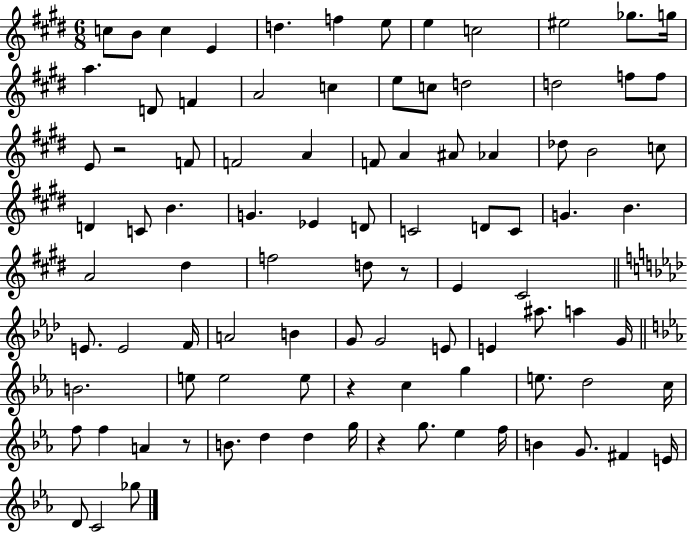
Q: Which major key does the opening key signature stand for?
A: E major